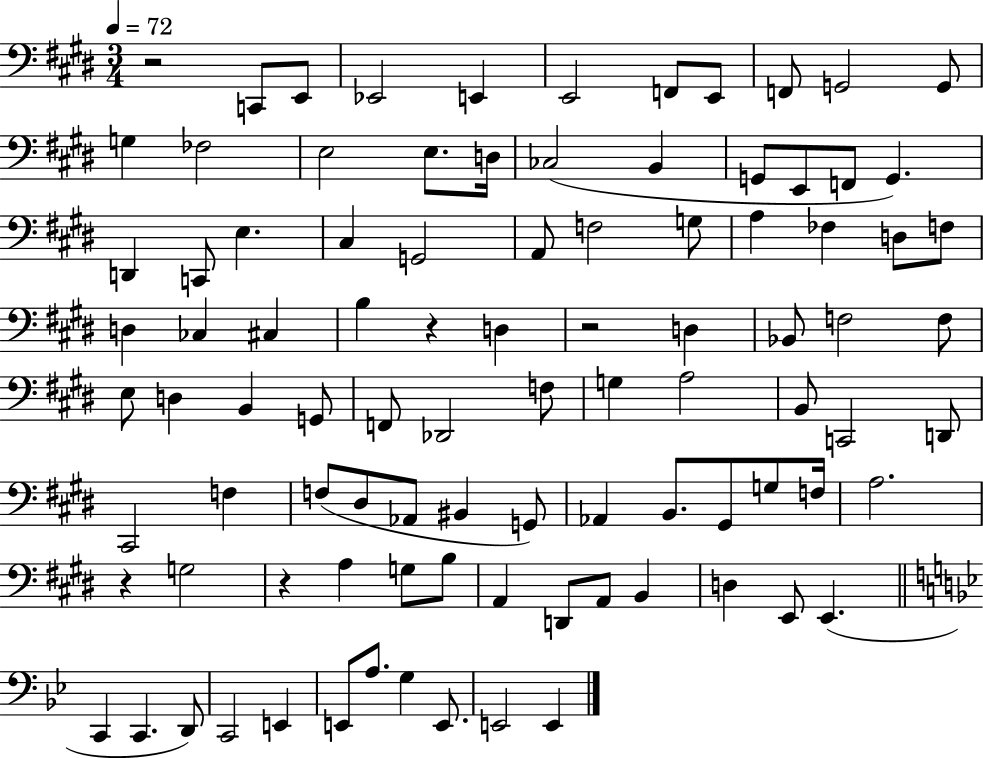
R/h C2/e E2/e Eb2/h E2/q E2/h F2/e E2/e F2/e G2/h G2/e G3/q Fb3/h E3/h E3/e. D3/s Cb3/h B2/q G2/e E2/e F2/e G2/q. D2/q C2/e E3/q. C#3/q G2/h A2/e F3/h G3/e A3/q Fb3/q D3/e F3/e D3/q Cb3/q C#3/q B3/q R/q D3/q R/h D3/q Bb2/e F3/h F3/e E3/e D3/q B2/q G2/e F2/e Db2/h F3/e G3/q A3/h B2/e C2/h D2/e C#2/h F3/q F3/e D#3/e Ab2/e B#2/q G2/e Ab2/q B2/e. G#2/e G3/e F3/s A3/h. R/q G3/h R/q A3/q G3/e B3/e A2/q D2/e A2/e B2/q D3/q E2/e E2/q. C2/q C2/q. D2/e C2/h E2/q E2/e A3/e. G3/q E2/e. E2/h E2/q